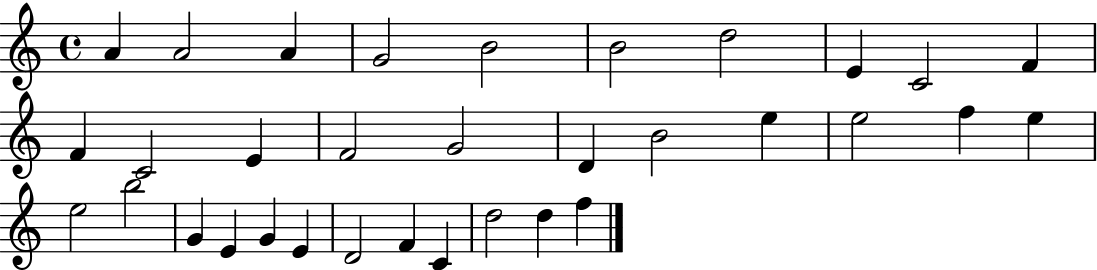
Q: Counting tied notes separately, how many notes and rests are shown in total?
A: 33